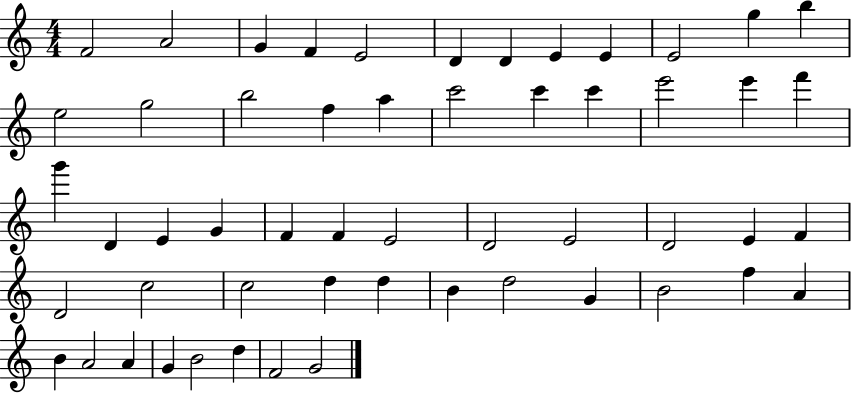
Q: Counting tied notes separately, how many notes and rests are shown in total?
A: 54